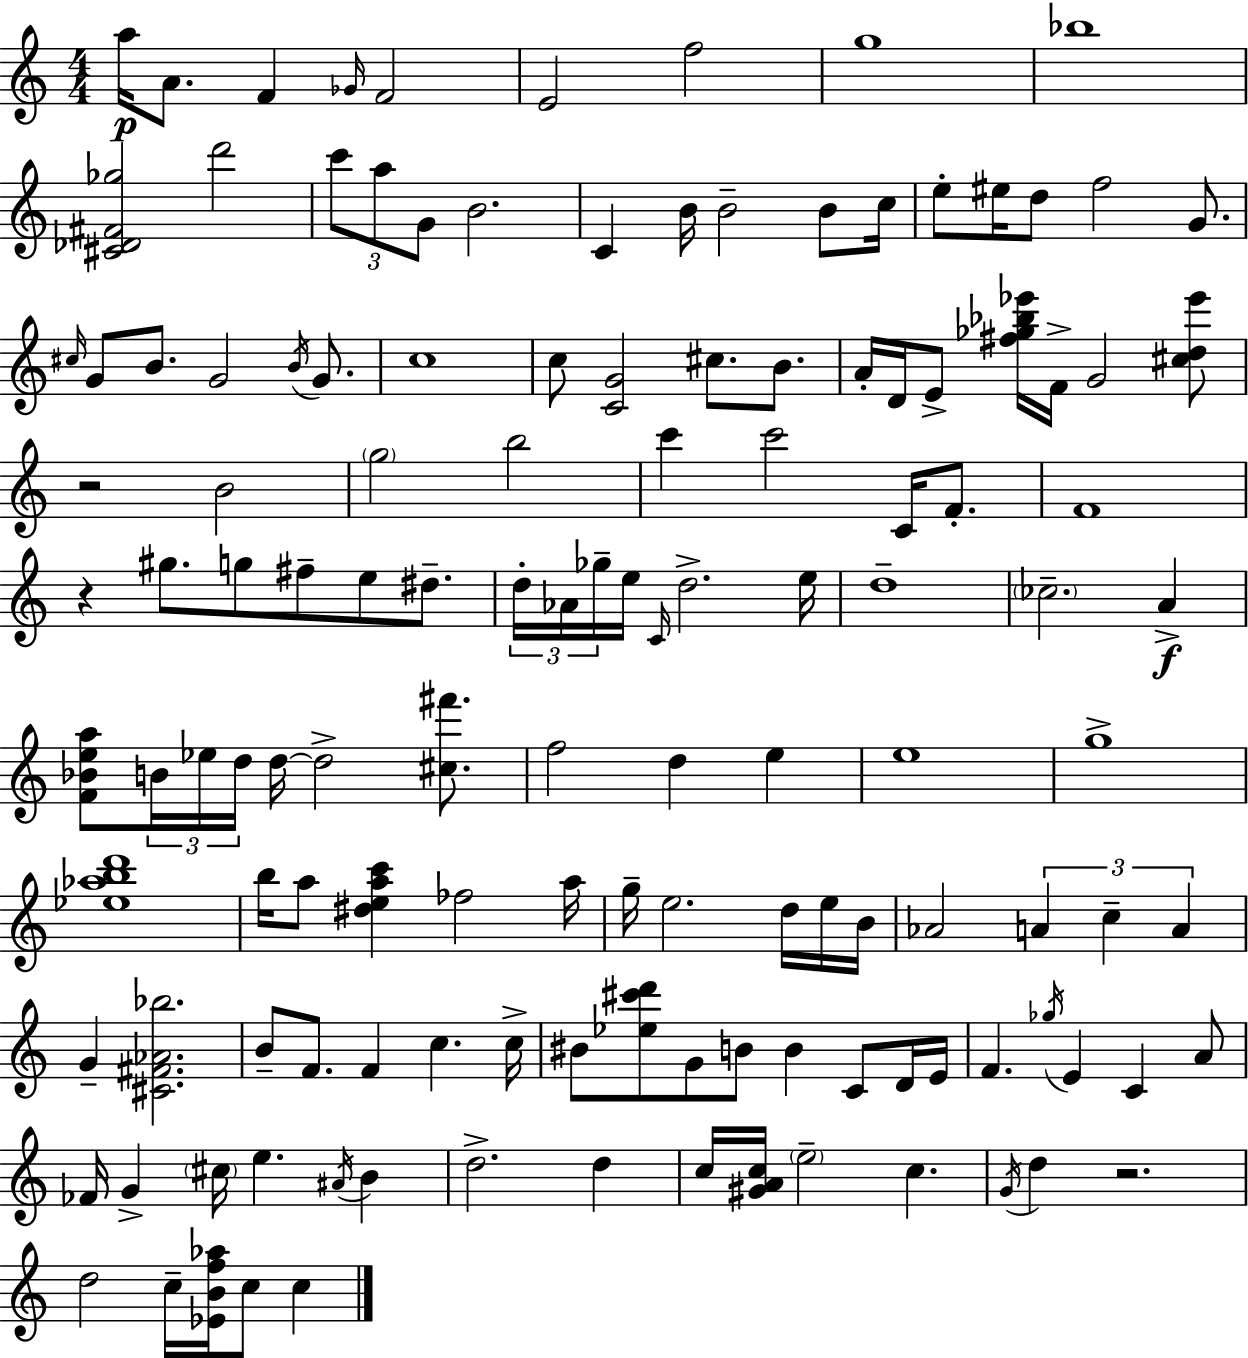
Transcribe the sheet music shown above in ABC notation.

X:1
T:
M:4/4
L:1/8
K:C
!p!a/2 A3/2 F2 {_G/2} F4 | E4 f4 | g8 | _b8 |
[^C_D^F_g]4 =d'4 | (3c' a G B6 | C2 B/2 !tenuto!B4 B c/2 | .e ^e/2 d f4 G3/2 |
{^c/2} G B3/2 G4 {/B/2} G3/2 | c8 | c [CG]4 ^c3/2 B3/2 | .A/2 D/2 !accent!E [^f_g_b_e']/2 !accent!=F/2 =G4 [^cd_e'] |
z4 B4 | g4 b4 | c'2 c'4 C/2 .F3/2 | F8 |
z2 ^g3/2 =g !tenuto!^f e !tenuto!^d3/2 | (3.d/2 _A/2 !tenuto!_g/2 e/2 {C/2} !accent!d6 e/2 | !tenuto!d8 | !tenuto!_c6 !f!!accent!A2 |
[F_Bea] (3=B/2 _e/2 d/2 d/2- !accent!d4 [^c^f']3/2 | f4 d2 e2 | e8 | !accent!g8 |
[_e_abd']8 | b/2 a [^deac']2 _f4 a/2 | !tenuto!g/2 e6 d/2 e/2 B/2 | _A4 (3=A2 !tenuto!c2 =A2 |
!tenuto!G2 [^C^F_A_b]6 | !tenuto!B F3/2 F2 c3 !accent!c/2 | ^B [_e^c'd'] G =B =B2 =C D/2 =E/2 | F3 {/_g/2} E2 C2 A |
_F/2 !accent!G2 ^c/2 e3 {/^A/2} B2 | !accent!d6 d2 | c/2 [^GAc]/2 !tenuto!e4 c3 | {/G/2} d2 z6 |
d4 !tenuto!c/2 [_EBf_a]/2 c c2 |]